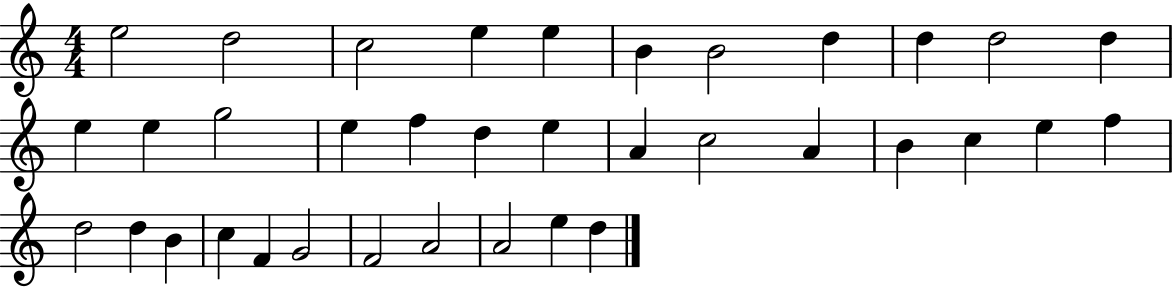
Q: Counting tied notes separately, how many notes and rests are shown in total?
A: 36